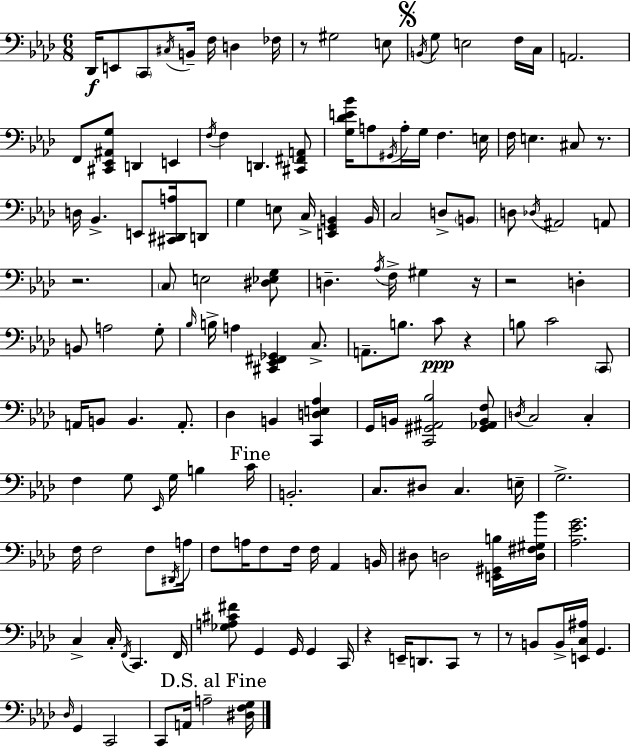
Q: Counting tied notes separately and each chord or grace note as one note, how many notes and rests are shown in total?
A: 149